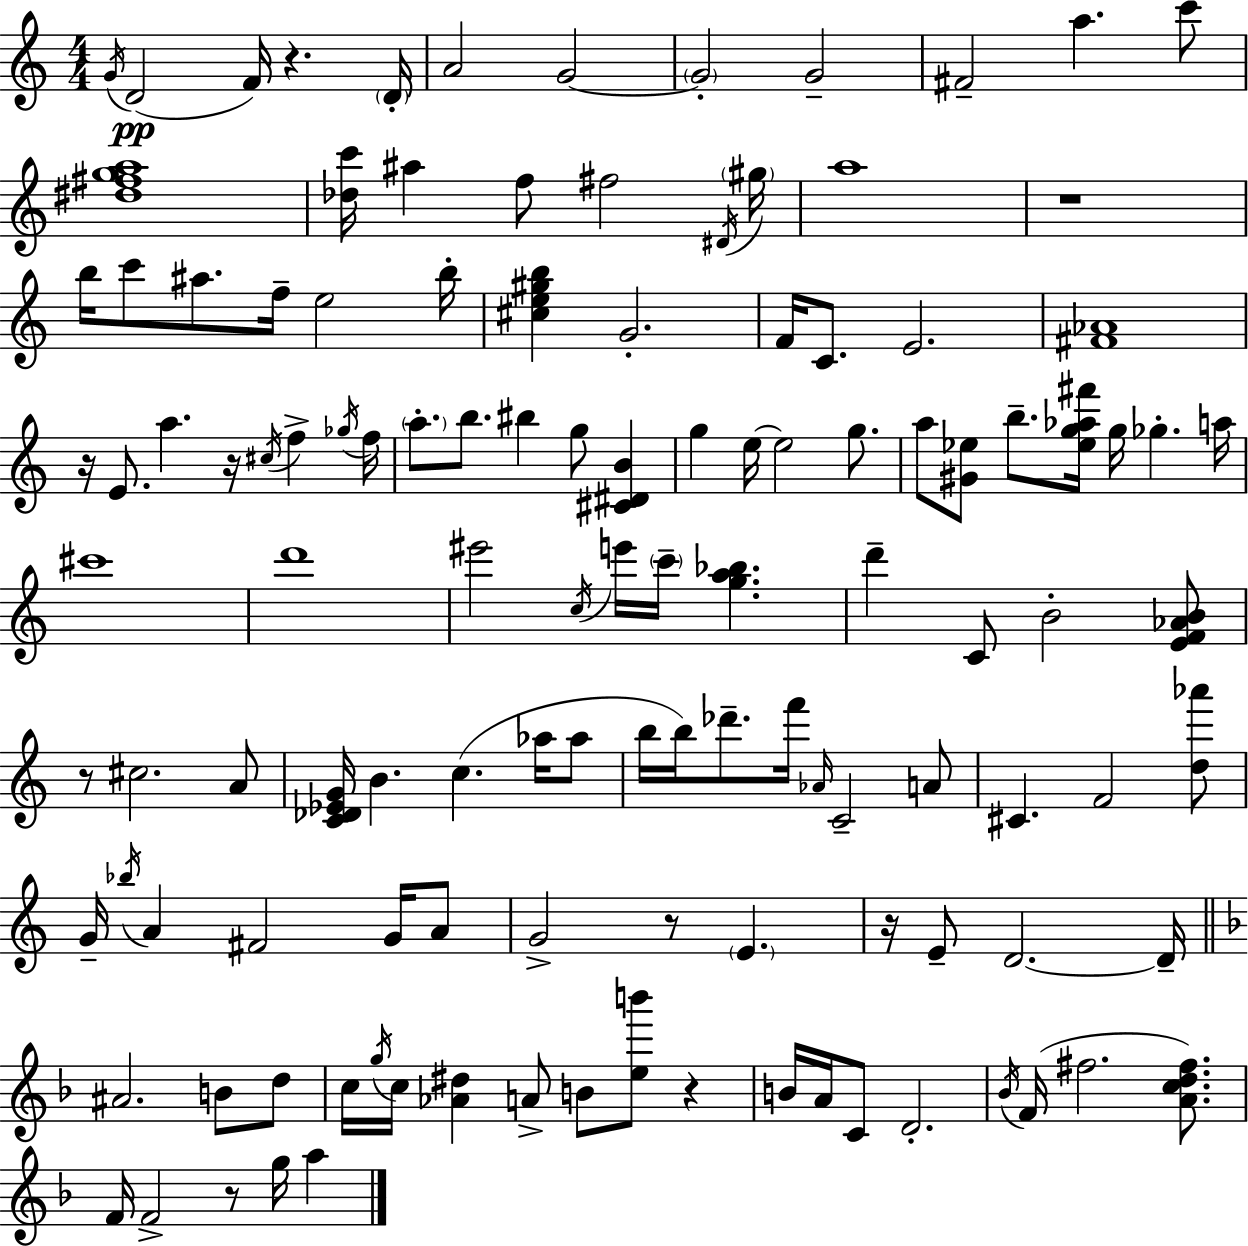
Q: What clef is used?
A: treble